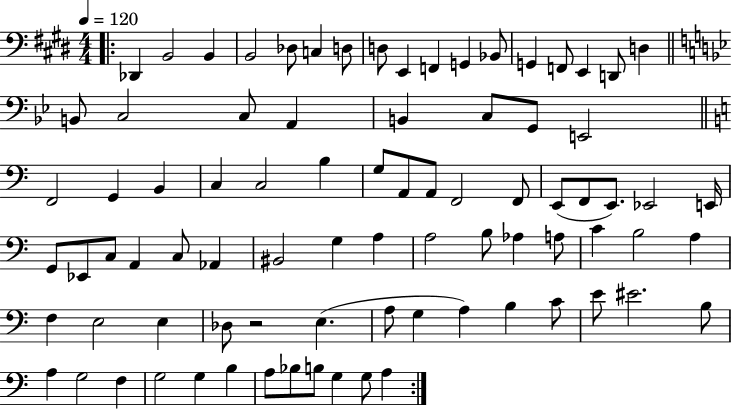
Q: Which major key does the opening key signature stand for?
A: E major